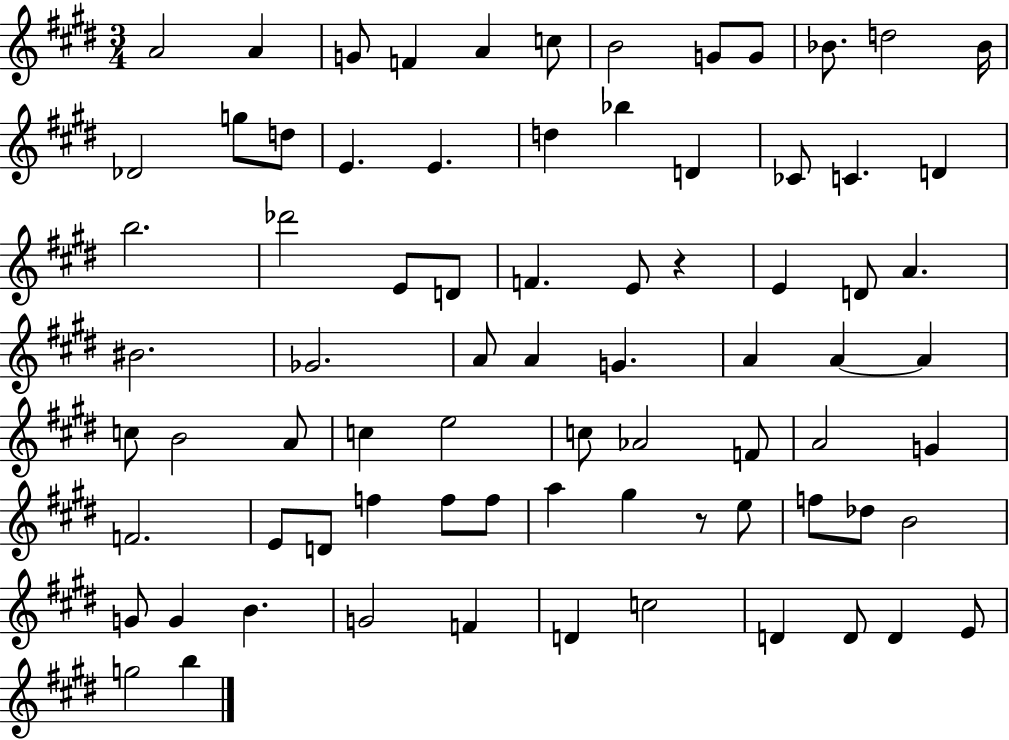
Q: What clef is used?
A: treble